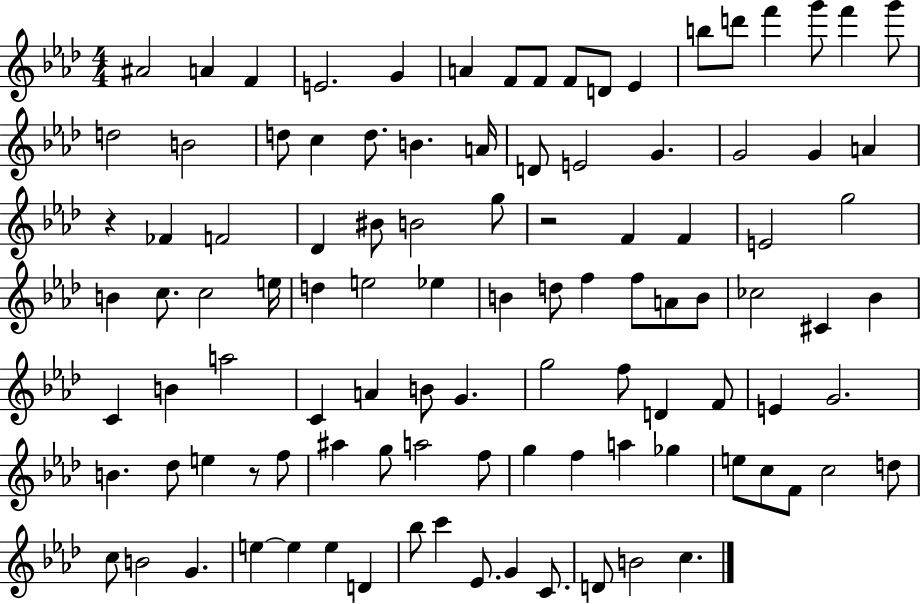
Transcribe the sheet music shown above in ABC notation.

X:1
T:
M:4/4
L:1/8
K:Ab
^A4 =A2 F2 | =E6 G2 | =A2 F F F =D E2 | =b =d' f'2 g' f'2 g' |
=d4 =B4 | =d c2 =d3/2 =B3 =A/2 | =D =E4 G3 | G4 G2 =A2 |
z2 _F2 =F4 | D2 ^B =B4 g | z4 F2 F2 | =E4 g4 |
=B2 c3/2 c4 =e/2 | =d2 =e4 _e2 | =B2 =d f2 f =A =B | _c4 ^C2 B2 |
C2 =B2 =a4 | C2 =A2 =B G3 | g4 f =D2 F | =E2 G6 |
=B3 d =e2 z f | ^a2 g =a4 f | g2 f2 =a2 _g2 | =e c F c4 =d |
c =B4 G3 | =e2- =e2 =e2 =D2 | b c'2 E3/2 G2 C3/2 | =D =B4 c3 |]